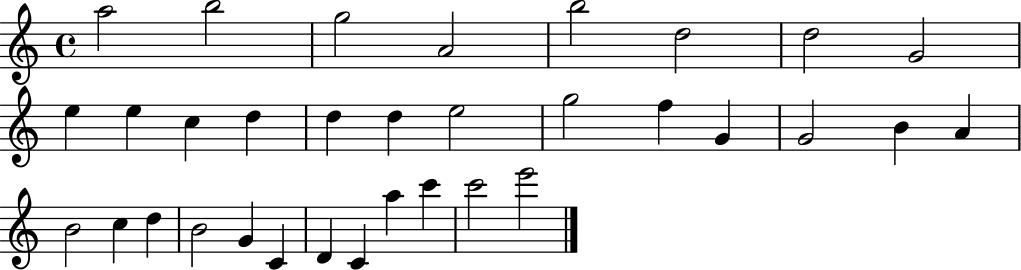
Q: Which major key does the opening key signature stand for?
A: C major